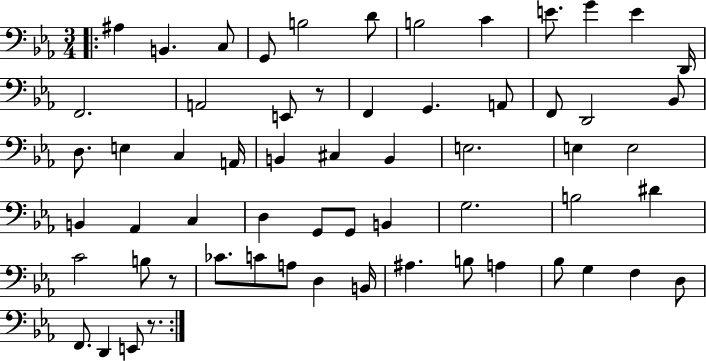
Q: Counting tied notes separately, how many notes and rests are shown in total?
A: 61